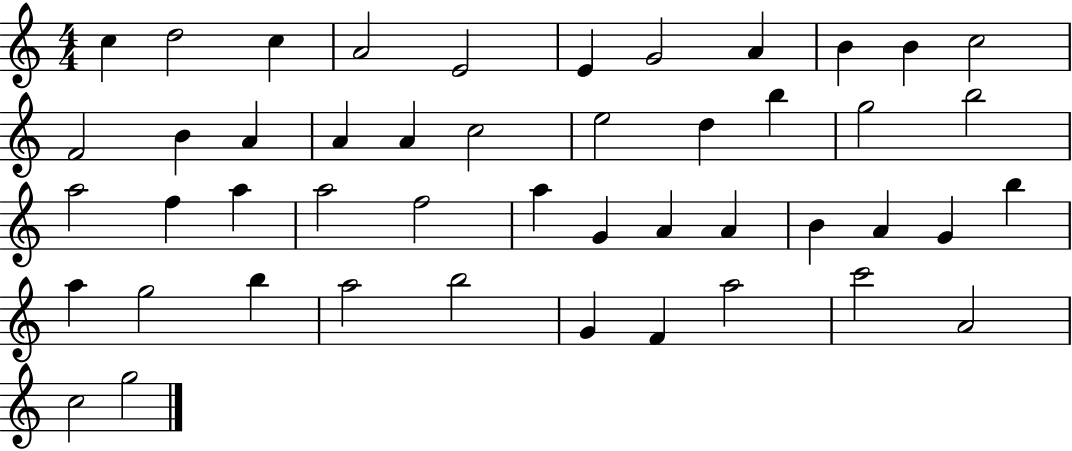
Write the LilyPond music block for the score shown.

{
  \clef treble
  \numericTimeSignature
  \time 4/4
  \key c \major
  c''4 d''2 c''4 | a'2 e'2 | e'4 g'2 a'4 | b'4 b'4 c''2 | \break f'2 b'4 a'4 | a'4 a'4 c''2 | e''2 d''4 b''4 | g''2 b''2 | \break a''2 f''4 a''4 | a''2 f''2 | a''4 g'4 a'4 a'4 | b'4 a'4 g'4 b''4 | \break a''4 g''2 b''4 | a''2 b''2 | g'4 f'4 a''2 | c'''2 a'2 | \break c''2 g''2 | \bar "|."
}